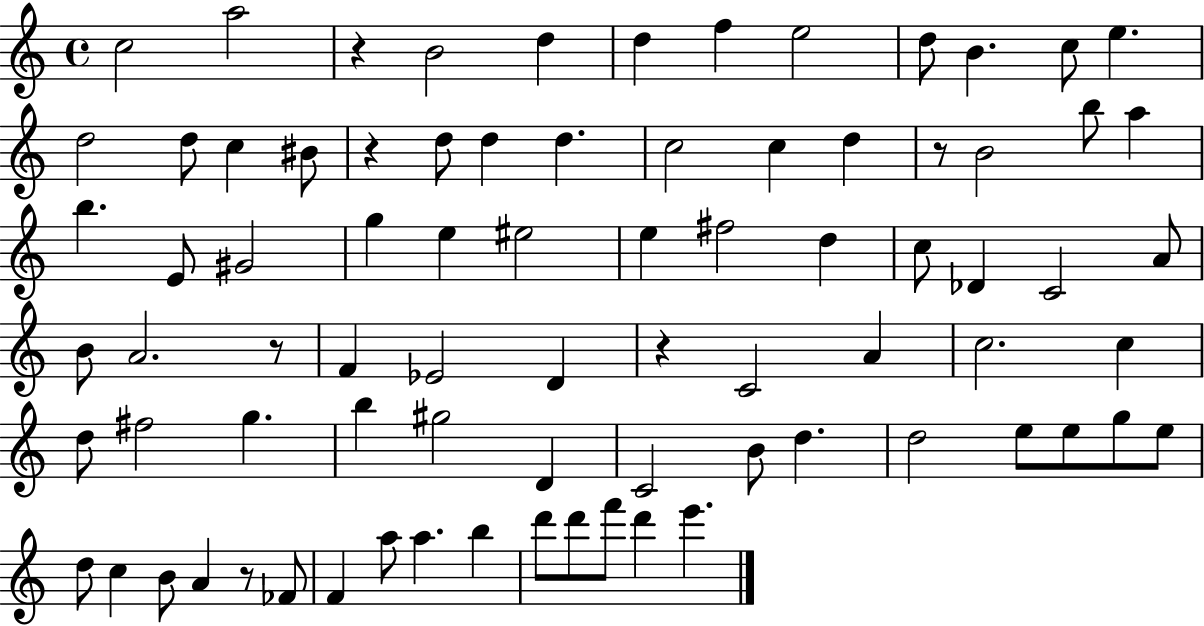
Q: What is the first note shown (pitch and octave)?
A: C5